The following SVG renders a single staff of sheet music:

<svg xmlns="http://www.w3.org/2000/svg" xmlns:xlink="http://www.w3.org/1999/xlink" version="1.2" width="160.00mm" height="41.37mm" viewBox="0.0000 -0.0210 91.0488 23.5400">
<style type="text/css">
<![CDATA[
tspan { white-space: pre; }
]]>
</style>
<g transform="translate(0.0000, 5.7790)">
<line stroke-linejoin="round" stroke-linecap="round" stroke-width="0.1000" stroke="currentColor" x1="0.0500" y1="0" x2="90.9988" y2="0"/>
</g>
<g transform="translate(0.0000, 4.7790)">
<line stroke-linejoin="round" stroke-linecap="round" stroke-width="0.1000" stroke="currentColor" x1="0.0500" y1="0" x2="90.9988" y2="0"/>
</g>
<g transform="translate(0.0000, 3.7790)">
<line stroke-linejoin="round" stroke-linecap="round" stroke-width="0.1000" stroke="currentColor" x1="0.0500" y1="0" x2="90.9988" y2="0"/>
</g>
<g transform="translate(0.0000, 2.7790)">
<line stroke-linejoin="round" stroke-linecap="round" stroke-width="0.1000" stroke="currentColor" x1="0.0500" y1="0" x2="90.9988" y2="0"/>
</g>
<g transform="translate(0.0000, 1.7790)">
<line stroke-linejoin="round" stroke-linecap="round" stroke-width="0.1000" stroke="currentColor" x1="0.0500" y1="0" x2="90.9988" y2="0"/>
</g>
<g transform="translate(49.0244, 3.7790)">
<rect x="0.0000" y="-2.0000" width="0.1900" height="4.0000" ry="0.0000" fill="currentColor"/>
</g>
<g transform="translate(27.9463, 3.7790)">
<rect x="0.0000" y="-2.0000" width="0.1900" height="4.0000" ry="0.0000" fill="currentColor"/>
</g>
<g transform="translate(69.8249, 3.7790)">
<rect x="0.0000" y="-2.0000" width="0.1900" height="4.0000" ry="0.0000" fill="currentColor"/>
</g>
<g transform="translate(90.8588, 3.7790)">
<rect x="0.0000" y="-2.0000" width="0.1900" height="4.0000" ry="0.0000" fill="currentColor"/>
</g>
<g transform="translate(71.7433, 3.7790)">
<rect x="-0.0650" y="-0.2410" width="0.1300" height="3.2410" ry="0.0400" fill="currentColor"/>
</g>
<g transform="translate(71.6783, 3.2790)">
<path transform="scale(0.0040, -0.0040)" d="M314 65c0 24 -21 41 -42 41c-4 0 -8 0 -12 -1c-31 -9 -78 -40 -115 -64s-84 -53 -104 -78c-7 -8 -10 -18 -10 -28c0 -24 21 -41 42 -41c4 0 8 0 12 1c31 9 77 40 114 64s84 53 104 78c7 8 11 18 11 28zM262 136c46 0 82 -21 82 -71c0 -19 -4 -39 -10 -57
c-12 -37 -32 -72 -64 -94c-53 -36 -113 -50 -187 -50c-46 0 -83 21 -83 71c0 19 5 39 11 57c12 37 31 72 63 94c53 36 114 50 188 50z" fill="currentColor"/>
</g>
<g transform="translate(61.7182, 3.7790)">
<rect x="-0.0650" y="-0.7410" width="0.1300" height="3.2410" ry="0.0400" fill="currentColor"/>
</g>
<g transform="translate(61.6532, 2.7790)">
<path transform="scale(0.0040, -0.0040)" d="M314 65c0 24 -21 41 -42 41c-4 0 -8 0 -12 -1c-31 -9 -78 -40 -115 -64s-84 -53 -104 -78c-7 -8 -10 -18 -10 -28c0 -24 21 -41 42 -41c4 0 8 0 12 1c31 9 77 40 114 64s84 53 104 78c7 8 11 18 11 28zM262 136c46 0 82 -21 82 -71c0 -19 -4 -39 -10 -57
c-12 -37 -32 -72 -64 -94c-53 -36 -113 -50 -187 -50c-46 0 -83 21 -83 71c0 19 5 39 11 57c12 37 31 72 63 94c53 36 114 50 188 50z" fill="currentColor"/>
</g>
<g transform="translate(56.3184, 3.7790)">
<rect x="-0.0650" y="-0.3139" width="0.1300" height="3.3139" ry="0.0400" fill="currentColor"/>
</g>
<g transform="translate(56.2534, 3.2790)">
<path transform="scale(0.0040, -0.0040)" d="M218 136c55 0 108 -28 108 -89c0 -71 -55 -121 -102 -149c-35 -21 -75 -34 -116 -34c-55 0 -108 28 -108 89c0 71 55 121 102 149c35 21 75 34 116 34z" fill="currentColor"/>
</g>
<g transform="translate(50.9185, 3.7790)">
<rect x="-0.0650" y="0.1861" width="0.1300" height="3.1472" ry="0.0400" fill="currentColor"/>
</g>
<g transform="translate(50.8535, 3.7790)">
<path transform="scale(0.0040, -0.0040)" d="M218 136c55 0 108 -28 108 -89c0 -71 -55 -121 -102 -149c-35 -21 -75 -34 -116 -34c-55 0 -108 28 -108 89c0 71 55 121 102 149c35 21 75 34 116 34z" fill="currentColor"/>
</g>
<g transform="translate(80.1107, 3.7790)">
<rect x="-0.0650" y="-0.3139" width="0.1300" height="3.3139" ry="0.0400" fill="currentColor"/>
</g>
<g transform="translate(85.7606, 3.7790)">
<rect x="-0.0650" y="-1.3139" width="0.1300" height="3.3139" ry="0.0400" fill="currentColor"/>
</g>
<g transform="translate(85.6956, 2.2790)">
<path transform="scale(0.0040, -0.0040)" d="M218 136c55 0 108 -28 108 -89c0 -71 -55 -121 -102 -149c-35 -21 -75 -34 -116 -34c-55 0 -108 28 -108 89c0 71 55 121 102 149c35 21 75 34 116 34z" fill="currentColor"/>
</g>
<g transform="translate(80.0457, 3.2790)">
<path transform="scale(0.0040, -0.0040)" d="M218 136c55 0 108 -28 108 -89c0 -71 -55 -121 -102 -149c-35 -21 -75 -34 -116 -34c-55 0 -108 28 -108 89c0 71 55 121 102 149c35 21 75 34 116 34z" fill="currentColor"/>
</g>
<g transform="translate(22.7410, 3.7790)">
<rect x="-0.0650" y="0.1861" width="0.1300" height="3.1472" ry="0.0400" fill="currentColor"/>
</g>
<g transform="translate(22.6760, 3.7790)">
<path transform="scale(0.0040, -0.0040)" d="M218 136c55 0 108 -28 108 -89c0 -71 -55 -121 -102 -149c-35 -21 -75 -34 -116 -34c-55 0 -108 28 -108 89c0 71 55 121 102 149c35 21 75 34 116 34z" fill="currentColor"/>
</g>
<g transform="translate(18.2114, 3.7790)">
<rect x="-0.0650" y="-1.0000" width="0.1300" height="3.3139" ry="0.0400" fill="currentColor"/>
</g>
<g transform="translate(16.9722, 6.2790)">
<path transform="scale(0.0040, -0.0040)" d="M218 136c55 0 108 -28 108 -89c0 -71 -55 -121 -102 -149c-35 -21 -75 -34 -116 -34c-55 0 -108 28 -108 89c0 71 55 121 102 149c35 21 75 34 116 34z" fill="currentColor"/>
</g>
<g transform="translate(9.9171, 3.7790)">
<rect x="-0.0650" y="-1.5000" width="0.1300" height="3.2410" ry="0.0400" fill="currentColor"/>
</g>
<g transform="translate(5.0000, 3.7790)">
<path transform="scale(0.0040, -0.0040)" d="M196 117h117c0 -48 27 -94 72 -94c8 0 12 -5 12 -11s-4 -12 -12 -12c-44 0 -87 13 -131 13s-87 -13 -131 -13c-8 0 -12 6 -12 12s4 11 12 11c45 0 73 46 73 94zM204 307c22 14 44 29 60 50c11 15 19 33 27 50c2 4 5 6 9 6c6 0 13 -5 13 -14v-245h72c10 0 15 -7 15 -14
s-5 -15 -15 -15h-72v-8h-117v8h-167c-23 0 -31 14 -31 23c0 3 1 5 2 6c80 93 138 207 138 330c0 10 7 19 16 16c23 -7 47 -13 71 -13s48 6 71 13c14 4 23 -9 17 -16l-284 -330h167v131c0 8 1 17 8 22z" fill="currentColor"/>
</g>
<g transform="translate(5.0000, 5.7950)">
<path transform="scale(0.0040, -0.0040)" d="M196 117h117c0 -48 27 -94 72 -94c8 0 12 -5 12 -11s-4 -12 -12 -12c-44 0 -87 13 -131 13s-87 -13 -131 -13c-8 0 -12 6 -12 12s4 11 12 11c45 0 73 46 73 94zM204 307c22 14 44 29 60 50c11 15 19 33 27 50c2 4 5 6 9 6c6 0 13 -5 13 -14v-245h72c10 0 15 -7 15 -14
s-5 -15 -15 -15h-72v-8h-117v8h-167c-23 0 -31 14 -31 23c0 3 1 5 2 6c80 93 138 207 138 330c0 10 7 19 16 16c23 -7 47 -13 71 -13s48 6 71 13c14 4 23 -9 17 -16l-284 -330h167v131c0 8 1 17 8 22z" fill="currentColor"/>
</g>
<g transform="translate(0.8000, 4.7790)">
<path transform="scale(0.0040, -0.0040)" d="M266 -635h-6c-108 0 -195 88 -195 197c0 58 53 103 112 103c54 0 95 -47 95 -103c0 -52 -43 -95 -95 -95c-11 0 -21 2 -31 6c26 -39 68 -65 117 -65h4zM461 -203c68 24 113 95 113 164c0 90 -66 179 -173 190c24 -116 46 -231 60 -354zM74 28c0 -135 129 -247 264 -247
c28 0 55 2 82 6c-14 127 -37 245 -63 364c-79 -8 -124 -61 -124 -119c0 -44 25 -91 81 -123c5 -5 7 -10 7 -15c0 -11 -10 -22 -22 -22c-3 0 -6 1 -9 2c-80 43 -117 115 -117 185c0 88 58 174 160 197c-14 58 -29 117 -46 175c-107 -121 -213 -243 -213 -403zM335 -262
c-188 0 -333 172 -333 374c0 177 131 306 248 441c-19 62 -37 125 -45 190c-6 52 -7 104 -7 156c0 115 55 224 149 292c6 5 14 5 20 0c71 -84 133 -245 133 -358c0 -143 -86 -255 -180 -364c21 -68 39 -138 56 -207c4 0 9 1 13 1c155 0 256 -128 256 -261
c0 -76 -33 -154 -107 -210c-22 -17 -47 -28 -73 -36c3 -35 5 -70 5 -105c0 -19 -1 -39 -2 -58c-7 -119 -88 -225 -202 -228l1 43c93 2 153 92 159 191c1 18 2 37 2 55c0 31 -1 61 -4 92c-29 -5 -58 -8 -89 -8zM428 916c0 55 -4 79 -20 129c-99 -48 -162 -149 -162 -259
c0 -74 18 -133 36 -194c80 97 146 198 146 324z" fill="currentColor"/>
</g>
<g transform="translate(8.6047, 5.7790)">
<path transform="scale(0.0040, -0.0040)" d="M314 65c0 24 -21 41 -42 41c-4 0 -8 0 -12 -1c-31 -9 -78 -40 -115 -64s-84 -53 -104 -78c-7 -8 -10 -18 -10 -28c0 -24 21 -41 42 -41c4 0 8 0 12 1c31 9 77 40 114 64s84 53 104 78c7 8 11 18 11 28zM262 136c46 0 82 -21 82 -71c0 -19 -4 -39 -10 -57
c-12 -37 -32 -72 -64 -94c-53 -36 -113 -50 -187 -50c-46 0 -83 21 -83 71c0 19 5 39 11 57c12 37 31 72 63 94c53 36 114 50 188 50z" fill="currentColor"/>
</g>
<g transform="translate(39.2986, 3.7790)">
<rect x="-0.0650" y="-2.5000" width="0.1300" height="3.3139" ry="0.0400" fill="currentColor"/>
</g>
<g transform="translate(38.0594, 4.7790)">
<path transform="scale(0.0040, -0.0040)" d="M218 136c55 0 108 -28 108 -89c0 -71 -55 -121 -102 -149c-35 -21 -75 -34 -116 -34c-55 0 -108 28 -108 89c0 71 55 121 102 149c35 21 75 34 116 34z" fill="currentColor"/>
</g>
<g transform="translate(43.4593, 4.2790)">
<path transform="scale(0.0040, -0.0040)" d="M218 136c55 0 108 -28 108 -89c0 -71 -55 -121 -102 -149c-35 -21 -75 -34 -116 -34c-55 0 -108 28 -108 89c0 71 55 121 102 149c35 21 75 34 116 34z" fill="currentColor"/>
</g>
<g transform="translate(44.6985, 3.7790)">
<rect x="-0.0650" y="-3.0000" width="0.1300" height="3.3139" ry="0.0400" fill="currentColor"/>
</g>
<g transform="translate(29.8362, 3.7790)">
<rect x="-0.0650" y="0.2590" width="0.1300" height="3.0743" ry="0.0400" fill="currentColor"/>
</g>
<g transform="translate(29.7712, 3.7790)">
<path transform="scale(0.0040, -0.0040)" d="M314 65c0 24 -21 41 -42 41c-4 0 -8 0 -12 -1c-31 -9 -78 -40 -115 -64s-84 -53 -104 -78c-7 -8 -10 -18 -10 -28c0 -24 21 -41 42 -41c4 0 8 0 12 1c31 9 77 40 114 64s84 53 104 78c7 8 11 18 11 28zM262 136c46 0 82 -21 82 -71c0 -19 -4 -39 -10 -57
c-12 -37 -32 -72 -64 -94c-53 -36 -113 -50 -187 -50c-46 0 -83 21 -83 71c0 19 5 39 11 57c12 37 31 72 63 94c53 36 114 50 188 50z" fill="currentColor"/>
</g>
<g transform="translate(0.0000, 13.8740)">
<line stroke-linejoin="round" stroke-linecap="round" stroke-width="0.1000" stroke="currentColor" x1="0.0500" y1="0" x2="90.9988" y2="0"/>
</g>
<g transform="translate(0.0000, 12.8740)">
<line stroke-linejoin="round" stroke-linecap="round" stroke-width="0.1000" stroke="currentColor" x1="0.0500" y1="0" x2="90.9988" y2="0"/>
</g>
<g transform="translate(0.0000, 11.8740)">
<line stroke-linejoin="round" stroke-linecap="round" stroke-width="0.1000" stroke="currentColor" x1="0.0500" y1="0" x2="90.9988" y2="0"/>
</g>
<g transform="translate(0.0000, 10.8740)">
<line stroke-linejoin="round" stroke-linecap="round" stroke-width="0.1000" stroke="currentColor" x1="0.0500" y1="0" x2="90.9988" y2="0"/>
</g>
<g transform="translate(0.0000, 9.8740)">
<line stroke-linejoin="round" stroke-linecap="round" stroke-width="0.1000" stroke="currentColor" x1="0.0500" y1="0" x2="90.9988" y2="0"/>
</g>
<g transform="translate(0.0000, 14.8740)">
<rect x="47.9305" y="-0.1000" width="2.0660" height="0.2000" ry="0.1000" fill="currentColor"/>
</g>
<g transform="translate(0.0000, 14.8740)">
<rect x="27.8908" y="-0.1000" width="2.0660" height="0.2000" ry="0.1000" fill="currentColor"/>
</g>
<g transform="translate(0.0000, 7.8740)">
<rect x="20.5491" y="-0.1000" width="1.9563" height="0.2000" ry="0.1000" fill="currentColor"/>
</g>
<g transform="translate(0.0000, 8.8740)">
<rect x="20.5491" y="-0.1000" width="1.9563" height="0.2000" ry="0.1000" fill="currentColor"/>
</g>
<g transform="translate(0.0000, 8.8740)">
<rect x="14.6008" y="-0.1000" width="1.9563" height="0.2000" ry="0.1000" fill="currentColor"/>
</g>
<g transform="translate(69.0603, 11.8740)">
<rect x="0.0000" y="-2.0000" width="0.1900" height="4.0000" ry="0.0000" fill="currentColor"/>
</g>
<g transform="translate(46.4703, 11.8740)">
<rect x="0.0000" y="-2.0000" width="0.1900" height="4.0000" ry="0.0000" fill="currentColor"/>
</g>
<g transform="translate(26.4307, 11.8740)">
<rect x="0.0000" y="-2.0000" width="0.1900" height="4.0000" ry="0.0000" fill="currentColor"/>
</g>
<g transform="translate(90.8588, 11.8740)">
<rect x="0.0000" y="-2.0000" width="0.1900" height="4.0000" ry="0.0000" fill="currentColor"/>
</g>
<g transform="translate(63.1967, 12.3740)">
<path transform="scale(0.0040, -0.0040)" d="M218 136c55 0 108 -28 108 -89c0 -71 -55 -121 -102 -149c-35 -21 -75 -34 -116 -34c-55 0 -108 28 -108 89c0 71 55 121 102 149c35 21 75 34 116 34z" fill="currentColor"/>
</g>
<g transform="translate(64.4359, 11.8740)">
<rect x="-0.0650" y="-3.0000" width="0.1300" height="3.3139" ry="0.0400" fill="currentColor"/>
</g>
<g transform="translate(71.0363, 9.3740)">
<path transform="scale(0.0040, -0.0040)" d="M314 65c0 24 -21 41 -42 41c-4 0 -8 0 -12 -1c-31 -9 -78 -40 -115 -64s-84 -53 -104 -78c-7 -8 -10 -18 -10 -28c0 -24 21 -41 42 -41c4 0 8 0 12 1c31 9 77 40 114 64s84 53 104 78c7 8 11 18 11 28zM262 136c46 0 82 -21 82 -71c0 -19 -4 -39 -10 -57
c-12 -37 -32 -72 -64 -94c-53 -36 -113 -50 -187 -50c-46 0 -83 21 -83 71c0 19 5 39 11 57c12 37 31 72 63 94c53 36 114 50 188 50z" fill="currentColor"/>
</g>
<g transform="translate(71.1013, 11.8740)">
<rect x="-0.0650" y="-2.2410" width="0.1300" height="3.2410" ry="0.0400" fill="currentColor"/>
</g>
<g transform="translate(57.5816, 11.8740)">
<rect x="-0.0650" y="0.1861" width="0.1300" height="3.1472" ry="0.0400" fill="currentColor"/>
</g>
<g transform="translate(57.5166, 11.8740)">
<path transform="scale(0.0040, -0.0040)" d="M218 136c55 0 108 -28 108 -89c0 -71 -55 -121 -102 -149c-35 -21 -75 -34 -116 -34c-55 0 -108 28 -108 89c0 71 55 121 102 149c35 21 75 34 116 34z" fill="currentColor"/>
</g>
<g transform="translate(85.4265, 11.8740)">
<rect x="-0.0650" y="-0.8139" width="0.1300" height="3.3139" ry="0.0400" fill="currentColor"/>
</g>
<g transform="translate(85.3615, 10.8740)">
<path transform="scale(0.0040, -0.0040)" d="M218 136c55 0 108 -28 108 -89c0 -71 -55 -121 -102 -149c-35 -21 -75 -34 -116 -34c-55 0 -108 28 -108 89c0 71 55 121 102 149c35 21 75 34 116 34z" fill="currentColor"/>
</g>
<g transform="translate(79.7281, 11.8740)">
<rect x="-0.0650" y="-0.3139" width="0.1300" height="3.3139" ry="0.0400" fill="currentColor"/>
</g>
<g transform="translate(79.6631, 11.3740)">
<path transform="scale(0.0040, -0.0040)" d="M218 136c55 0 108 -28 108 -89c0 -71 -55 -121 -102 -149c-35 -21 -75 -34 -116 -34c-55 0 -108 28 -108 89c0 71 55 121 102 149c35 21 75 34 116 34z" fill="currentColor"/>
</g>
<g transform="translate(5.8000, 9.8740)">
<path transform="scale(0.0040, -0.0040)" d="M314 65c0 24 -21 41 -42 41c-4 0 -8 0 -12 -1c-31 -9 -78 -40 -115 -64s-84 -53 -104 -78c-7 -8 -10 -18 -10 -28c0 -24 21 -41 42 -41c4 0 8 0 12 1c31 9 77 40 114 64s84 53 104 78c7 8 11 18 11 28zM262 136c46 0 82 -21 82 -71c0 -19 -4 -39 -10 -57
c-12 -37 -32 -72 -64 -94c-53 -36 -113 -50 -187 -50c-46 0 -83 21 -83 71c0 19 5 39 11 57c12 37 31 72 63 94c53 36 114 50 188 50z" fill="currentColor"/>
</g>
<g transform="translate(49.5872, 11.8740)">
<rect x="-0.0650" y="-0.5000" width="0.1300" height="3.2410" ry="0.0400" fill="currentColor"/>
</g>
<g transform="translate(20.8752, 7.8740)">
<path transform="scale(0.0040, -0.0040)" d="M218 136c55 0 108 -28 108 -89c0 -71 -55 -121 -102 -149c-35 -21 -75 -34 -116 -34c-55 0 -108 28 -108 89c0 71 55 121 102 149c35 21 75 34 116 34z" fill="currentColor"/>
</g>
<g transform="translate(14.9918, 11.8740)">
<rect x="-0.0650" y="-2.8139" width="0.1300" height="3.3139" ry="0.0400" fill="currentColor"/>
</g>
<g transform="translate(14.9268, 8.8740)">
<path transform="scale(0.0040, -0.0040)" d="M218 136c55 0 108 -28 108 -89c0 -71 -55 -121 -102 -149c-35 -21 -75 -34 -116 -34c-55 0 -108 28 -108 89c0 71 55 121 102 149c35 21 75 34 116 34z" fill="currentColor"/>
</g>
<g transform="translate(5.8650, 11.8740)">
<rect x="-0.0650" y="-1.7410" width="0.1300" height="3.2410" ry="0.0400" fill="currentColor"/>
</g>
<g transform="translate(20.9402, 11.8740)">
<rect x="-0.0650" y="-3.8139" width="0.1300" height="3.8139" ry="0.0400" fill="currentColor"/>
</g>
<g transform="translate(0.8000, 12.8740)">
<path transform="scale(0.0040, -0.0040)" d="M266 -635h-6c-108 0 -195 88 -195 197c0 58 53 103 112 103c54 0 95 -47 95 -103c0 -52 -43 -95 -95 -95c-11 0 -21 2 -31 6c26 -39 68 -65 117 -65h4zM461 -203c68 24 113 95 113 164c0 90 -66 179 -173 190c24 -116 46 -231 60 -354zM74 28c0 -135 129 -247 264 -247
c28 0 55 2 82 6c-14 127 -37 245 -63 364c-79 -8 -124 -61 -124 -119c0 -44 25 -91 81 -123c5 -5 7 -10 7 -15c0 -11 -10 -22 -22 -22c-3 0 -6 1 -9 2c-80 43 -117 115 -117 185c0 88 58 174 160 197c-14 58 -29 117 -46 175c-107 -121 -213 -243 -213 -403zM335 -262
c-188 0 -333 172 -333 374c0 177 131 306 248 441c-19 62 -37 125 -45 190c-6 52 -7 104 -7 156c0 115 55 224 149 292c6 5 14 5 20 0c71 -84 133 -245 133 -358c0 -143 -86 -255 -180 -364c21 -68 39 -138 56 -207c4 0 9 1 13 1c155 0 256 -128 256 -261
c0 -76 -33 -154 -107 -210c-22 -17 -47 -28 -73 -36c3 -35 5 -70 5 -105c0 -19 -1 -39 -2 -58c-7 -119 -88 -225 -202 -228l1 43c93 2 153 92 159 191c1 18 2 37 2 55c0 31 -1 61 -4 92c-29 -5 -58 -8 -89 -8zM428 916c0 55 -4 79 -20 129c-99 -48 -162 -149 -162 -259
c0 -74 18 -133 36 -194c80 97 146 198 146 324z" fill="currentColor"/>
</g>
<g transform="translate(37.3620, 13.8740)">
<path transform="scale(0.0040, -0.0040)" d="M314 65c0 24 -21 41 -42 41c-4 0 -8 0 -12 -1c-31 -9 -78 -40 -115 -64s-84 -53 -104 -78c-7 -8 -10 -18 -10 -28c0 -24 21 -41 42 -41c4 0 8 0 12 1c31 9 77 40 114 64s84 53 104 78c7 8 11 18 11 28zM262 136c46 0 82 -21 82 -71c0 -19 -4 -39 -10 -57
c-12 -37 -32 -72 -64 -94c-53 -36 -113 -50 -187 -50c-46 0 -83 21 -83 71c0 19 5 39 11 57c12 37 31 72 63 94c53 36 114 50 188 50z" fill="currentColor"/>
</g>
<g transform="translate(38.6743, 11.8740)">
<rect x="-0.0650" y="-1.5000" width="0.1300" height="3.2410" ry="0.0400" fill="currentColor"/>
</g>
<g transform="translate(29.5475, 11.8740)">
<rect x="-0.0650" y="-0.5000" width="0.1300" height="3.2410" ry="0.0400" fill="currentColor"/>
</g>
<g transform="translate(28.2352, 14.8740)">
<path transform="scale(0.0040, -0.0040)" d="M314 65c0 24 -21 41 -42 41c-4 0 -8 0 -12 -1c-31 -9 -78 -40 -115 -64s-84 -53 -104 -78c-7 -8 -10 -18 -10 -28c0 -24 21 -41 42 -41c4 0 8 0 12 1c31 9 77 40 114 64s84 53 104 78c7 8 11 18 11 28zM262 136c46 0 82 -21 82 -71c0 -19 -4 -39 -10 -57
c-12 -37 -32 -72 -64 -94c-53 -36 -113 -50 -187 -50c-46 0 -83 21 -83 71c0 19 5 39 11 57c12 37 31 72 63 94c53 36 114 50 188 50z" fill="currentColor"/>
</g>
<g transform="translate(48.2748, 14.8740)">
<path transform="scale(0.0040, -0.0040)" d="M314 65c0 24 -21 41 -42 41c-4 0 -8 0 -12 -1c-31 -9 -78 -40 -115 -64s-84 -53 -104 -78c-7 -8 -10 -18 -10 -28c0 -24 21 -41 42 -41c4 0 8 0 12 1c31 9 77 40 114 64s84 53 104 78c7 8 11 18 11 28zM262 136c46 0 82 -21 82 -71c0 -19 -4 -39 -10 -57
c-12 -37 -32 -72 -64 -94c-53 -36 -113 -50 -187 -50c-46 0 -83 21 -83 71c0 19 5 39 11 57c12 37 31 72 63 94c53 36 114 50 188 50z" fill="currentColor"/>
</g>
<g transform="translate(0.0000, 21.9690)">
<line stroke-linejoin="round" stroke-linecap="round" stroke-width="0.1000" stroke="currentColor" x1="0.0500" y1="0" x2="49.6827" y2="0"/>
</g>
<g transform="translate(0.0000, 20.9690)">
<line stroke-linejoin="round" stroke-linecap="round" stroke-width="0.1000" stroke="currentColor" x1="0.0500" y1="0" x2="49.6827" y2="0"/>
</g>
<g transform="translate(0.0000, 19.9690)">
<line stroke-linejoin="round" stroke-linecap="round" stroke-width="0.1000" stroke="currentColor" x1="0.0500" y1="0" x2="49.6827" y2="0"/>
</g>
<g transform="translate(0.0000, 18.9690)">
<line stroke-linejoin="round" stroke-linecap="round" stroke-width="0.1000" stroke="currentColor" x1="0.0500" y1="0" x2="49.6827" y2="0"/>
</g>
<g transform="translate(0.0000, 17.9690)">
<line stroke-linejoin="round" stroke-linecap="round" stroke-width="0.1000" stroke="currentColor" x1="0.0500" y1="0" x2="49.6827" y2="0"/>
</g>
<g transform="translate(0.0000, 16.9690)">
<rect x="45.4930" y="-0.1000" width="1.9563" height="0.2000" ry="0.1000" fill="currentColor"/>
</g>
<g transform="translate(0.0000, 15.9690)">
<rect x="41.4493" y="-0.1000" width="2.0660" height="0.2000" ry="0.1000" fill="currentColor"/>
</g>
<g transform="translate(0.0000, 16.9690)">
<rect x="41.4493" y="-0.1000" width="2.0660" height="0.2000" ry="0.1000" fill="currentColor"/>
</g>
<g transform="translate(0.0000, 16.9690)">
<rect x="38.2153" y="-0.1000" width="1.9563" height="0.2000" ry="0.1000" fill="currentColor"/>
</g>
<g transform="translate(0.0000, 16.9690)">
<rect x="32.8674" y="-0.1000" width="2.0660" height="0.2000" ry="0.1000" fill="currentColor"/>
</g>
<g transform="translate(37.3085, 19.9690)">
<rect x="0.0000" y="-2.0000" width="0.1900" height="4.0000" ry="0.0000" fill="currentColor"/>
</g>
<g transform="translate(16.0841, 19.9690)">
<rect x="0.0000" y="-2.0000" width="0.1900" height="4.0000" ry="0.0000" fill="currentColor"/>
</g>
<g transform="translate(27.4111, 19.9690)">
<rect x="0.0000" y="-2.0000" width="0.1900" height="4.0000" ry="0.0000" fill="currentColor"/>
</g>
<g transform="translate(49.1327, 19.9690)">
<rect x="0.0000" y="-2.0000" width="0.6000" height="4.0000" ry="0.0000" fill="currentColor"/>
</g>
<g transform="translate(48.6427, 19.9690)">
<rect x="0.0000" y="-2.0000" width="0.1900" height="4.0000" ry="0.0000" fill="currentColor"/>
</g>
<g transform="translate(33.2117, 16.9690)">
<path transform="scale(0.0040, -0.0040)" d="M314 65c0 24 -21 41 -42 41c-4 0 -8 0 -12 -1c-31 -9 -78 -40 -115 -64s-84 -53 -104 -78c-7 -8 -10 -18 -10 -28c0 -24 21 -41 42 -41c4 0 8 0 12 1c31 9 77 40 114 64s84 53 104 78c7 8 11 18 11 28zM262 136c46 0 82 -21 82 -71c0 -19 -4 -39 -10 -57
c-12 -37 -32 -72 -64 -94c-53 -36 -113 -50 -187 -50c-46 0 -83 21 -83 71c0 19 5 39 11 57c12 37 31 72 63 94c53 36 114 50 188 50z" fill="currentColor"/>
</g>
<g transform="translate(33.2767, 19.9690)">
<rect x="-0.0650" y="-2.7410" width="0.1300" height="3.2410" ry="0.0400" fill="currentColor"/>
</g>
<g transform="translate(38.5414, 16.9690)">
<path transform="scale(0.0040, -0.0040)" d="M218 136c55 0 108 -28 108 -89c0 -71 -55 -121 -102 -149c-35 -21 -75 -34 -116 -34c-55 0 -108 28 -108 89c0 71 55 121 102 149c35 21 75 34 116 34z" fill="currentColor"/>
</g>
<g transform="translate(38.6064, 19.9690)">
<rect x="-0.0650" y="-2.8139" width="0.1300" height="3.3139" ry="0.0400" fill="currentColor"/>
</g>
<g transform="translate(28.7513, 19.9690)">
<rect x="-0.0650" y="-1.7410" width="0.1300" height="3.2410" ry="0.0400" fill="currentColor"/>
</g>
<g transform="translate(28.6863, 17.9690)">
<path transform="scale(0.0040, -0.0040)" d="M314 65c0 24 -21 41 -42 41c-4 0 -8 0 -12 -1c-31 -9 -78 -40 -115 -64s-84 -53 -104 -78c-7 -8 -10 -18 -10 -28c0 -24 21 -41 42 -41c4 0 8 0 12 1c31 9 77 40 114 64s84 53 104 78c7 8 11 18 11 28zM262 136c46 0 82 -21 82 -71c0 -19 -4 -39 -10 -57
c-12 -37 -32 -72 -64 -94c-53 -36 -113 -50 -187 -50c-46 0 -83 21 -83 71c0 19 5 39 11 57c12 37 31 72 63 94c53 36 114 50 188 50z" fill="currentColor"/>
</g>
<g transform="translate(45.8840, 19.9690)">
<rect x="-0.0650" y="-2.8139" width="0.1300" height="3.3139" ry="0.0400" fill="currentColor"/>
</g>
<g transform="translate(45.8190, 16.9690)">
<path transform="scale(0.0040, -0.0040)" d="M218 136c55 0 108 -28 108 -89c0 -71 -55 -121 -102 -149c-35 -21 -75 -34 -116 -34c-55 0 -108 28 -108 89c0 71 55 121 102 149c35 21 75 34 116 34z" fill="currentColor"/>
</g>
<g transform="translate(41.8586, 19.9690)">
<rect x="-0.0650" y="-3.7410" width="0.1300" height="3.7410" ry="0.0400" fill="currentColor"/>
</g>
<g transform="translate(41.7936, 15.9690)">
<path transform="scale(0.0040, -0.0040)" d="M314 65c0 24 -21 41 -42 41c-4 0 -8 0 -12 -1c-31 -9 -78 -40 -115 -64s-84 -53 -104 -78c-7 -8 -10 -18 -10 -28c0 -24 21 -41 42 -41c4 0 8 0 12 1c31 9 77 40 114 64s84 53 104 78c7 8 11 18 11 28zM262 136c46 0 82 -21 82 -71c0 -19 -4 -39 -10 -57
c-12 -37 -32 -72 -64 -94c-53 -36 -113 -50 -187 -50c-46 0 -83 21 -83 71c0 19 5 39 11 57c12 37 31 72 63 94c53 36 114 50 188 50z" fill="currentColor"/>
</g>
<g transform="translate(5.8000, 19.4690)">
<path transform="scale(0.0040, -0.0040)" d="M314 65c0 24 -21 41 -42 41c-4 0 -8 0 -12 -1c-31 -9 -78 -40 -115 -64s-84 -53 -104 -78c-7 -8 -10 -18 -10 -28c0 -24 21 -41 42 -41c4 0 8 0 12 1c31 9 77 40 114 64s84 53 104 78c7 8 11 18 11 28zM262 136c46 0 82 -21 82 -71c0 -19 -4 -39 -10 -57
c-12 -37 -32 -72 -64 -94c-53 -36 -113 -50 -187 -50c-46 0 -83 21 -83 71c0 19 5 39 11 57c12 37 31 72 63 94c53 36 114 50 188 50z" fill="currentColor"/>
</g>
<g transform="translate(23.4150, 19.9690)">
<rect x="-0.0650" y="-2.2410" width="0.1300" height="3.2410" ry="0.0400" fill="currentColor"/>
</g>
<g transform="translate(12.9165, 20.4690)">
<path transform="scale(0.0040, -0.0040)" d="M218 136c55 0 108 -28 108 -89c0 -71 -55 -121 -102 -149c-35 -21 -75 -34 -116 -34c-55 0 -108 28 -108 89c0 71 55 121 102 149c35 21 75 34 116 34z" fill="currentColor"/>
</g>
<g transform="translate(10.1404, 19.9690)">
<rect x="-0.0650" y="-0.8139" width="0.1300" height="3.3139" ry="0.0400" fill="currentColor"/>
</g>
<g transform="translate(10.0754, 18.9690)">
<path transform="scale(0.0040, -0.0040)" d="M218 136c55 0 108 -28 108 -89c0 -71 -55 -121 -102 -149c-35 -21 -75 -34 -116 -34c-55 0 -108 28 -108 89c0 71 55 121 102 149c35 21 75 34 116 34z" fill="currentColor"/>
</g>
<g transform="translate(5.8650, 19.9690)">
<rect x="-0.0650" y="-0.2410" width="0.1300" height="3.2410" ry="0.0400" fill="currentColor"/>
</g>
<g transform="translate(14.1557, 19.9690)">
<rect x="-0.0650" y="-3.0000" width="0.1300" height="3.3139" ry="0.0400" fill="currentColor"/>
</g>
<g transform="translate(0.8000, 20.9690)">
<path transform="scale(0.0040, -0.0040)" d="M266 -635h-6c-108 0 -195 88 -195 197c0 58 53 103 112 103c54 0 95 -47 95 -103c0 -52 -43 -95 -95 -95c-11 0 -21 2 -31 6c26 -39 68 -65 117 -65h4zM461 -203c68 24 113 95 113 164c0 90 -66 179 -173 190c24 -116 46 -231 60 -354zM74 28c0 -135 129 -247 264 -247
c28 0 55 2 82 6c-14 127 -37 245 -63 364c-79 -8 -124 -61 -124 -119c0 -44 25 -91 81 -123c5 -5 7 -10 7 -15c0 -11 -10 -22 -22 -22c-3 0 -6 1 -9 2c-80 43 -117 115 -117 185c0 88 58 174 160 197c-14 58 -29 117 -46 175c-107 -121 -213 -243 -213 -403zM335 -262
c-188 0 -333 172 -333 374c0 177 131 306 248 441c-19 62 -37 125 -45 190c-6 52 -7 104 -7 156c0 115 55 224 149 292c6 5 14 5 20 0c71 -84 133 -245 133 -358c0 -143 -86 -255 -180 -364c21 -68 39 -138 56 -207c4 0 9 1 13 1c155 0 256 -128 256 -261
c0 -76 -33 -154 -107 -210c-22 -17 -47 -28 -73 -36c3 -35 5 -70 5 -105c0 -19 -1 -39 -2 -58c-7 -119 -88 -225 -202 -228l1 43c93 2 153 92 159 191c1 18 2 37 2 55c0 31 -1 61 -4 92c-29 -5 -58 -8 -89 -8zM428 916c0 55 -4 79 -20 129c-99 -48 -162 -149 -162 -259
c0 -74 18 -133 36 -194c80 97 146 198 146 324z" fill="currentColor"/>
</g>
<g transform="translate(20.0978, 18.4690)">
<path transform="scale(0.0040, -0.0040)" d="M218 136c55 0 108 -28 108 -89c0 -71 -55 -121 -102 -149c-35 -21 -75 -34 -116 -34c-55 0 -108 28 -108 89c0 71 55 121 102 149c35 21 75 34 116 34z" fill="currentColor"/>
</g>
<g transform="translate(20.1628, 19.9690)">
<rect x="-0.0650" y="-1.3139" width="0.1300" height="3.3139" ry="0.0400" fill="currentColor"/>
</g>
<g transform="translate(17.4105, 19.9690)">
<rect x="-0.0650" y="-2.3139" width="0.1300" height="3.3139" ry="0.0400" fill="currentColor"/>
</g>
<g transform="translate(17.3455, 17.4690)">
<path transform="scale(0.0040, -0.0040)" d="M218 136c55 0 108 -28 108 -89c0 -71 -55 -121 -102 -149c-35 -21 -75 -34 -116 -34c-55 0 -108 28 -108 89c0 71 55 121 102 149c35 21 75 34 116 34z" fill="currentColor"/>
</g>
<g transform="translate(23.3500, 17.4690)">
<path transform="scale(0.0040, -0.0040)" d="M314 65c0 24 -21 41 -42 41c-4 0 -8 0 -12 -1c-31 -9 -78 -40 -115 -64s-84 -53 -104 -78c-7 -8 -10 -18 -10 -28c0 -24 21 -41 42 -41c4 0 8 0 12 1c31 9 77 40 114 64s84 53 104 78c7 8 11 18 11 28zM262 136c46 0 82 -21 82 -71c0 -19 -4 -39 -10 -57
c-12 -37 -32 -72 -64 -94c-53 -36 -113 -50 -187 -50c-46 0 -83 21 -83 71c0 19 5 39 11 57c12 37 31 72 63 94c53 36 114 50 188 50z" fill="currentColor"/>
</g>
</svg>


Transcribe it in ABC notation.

X:1
T:
M:4/4
L:1/8
K:C
E4 D2 B2 | B4 G2 A2 | B2 c2 d4 | c4 c2 e2 |
f4 a2 c'2 | C4 E4 | C4 B2 A2 | g4 c2 d2 |
c4 d2 A2 | g2 e2 g4 | f4 a4 | a2 c'4 a2 |]